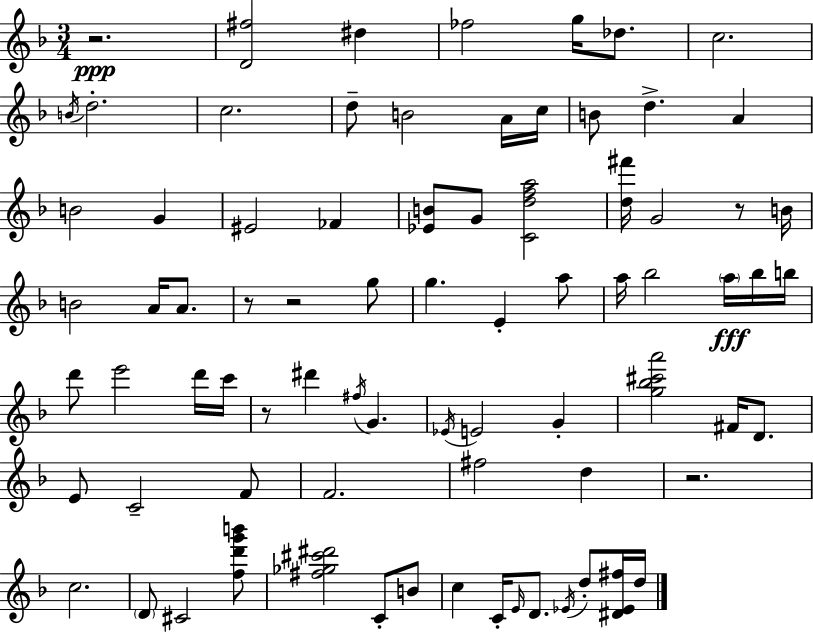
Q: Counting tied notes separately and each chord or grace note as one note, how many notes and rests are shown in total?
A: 78